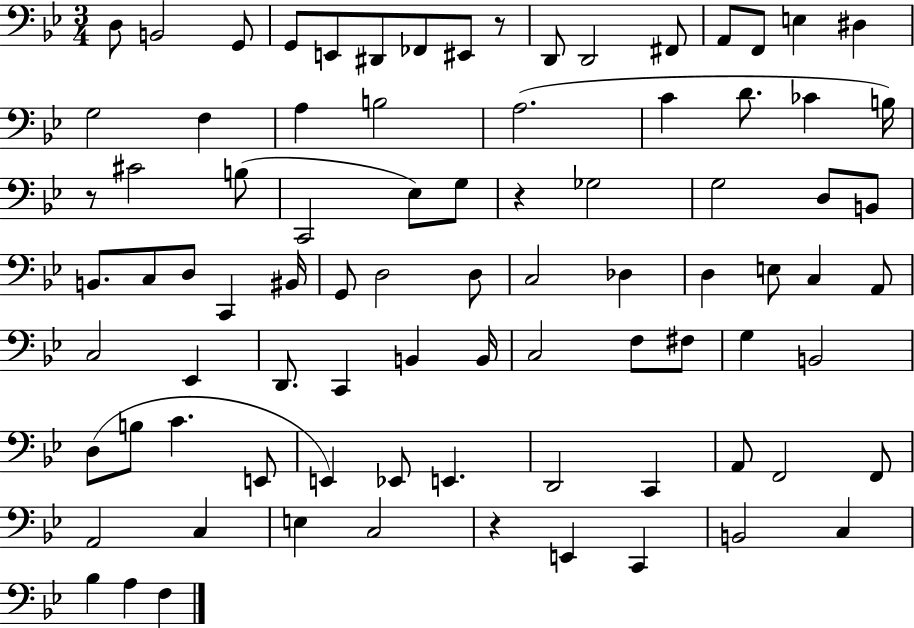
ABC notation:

X:1
T:
M:3/4
L:1/8
K:Bb clef=bass
D, =B,,4 G,, | G,, =E,, ^D,, _F,, ^E,, z | D,, D,,4 ^F,, | A,, F,, =E,2 ^D,2 |
G,4 F,2 | A,2 =B,4 | (A,6 | C2 D3/2 _C2 =B,/2) |
z ^C4 (=B, | C,,4 E,) G, | z2 _G,4 | G,4 D, =B,, |
=B,,3/2 C, D, C,,2 ^B,,/2 | G,, D,4 D, | C,4 _D,2 | D,2 =E, C,2 A,, |
C,4 E,,2 | D,,3/2 C,,2 =B,,2 =B,,/2 | C,4 F, ^F, | G,2 =B,,4 |
(D, =B, C3 =E,, | =E,,2) _E,, =E,,3 | D,,4 C,,2 | A,, F,,4 F,, |
A,,4 C,2 | =E,2 C,4 | z2 =E,,2 C,,2 | =B,,4 C,2 |
B,2 A,2 F,2 |]